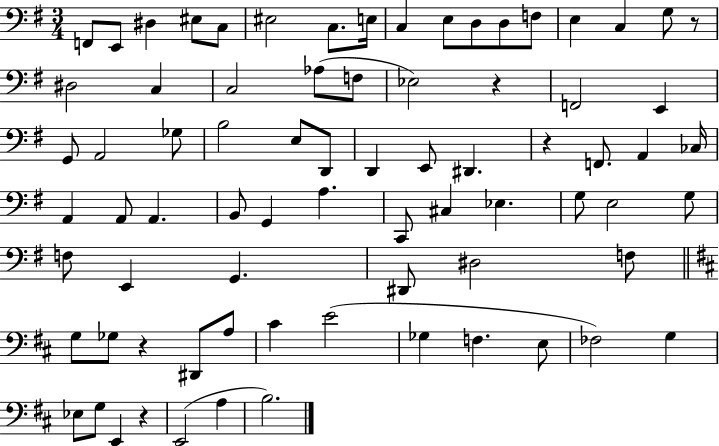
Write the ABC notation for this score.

X:1
T:
M:3/4
L:1/8
K:G clef=bass
=F,, E,, ^D,2 ^E, C, | ^E,4 C,3/2 =E,/2 | C,2 E, D, D, =F, | E,2 C,2 G, z |
^D,4 C,2 | C,4 (_A, =F, | _E,4) z2 | =F,,4 E,,2 |
G,, A,,4 _G, | B,4 E, D,, | D,,2 E,, ^D,,3 | z2 =F,,3/2 A,,2 _C,/2 |
A,,2 A,, A,,3 | B,, G,,2 A,3 | C,, ^C,2 _E,3 | G, E,4 G, |
=F, E,,2 G,,3 | ^D,, ^D,4 =F, ||
K:Bm clef=bass
G, _G, z2 ^D,, A, | C2 (E4 | _G,2 =F,3 E, | _F,4) G,2 |
_E, G, =E,,2 z2 | (E,,4 A,2 | B,6) |]